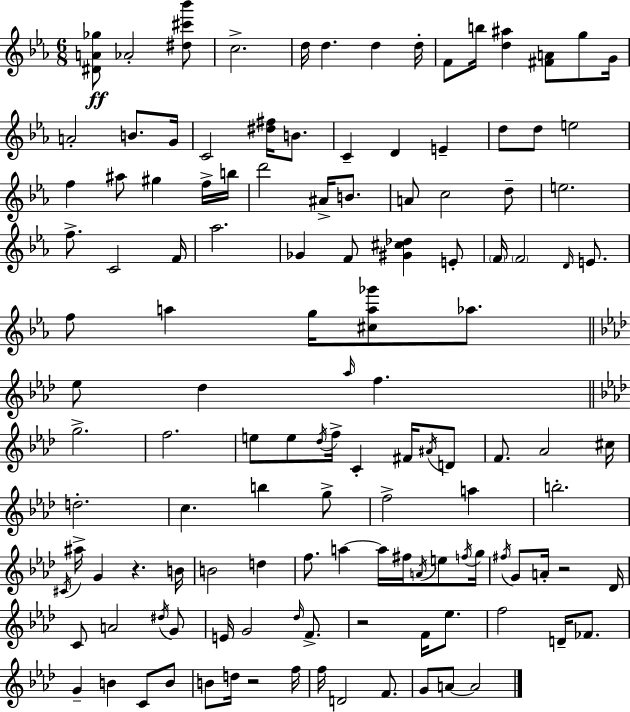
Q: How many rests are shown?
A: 4